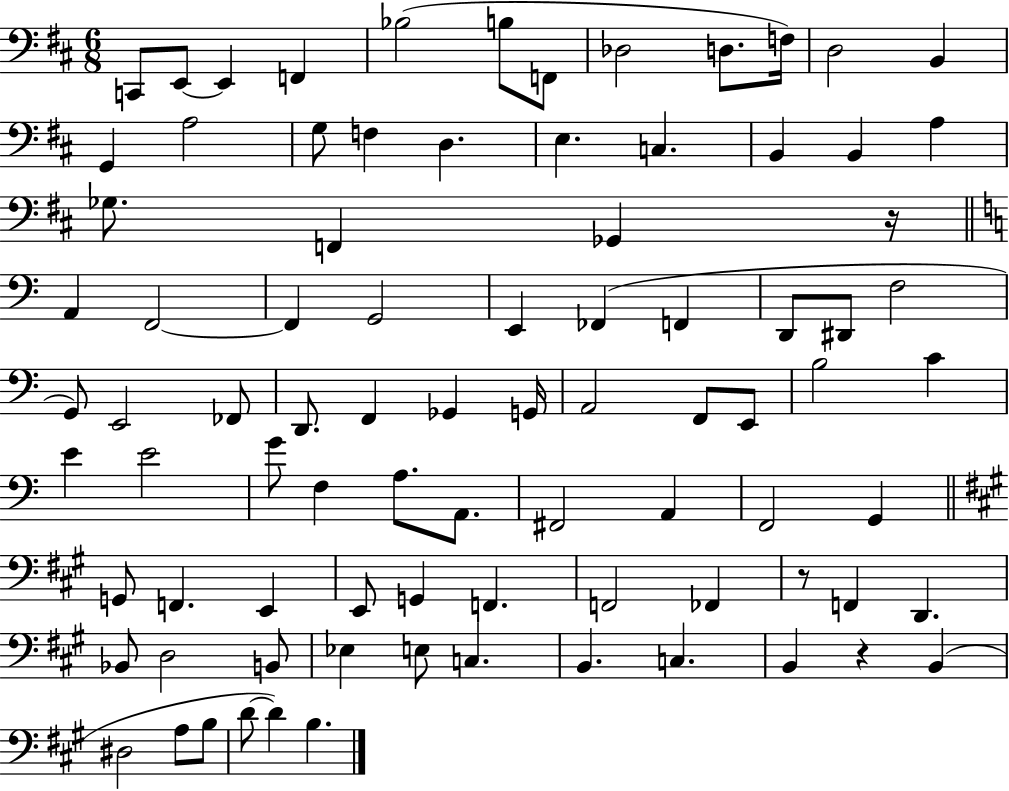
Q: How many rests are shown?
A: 3